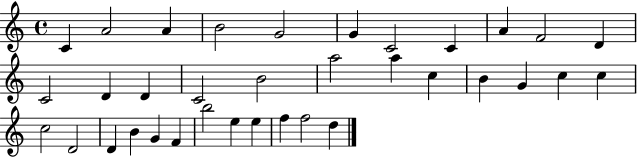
C4/q A4/h A4/q B4/h G4/h G4/q C4/h C4/q A4/q F4/h D4/q C4/h D4/q D4/q C4/h B4/h A5/h A5/q C5/q B4/q G4/q C5/q C5/q C5/h D4/h D4/q B4/q G4/q F4/q B5/h E5/q E5/q F5/q F5/h D5/q